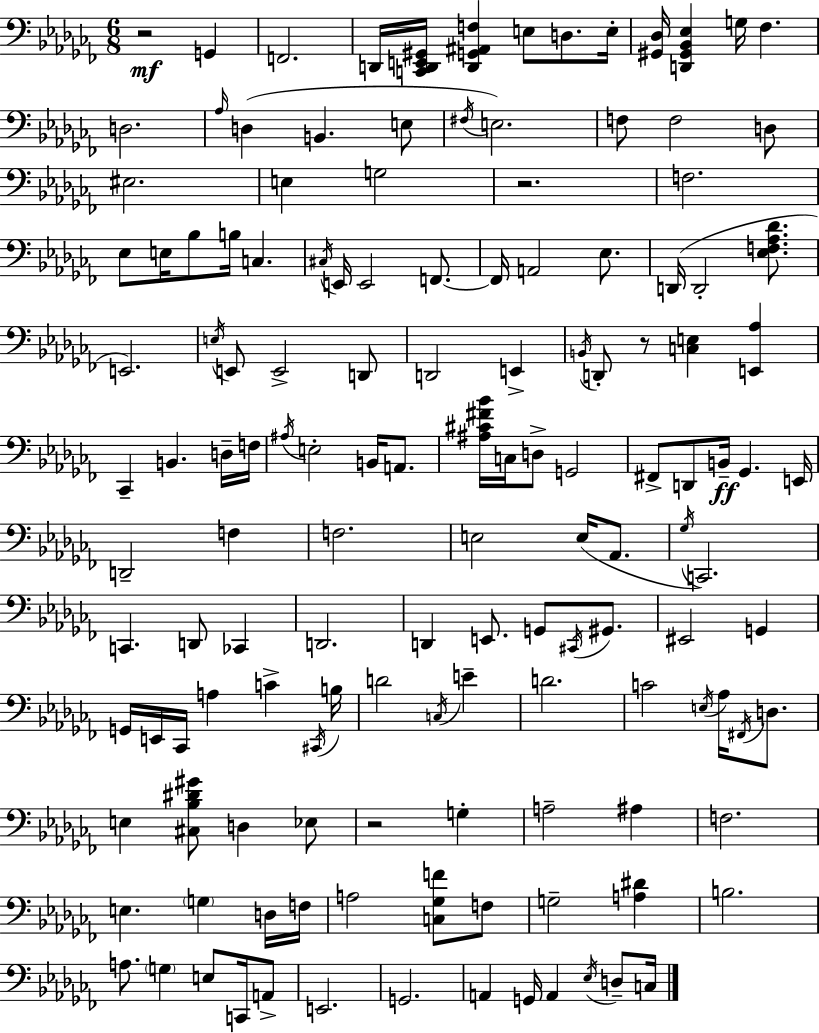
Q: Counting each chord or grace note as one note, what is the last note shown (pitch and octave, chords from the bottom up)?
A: C3